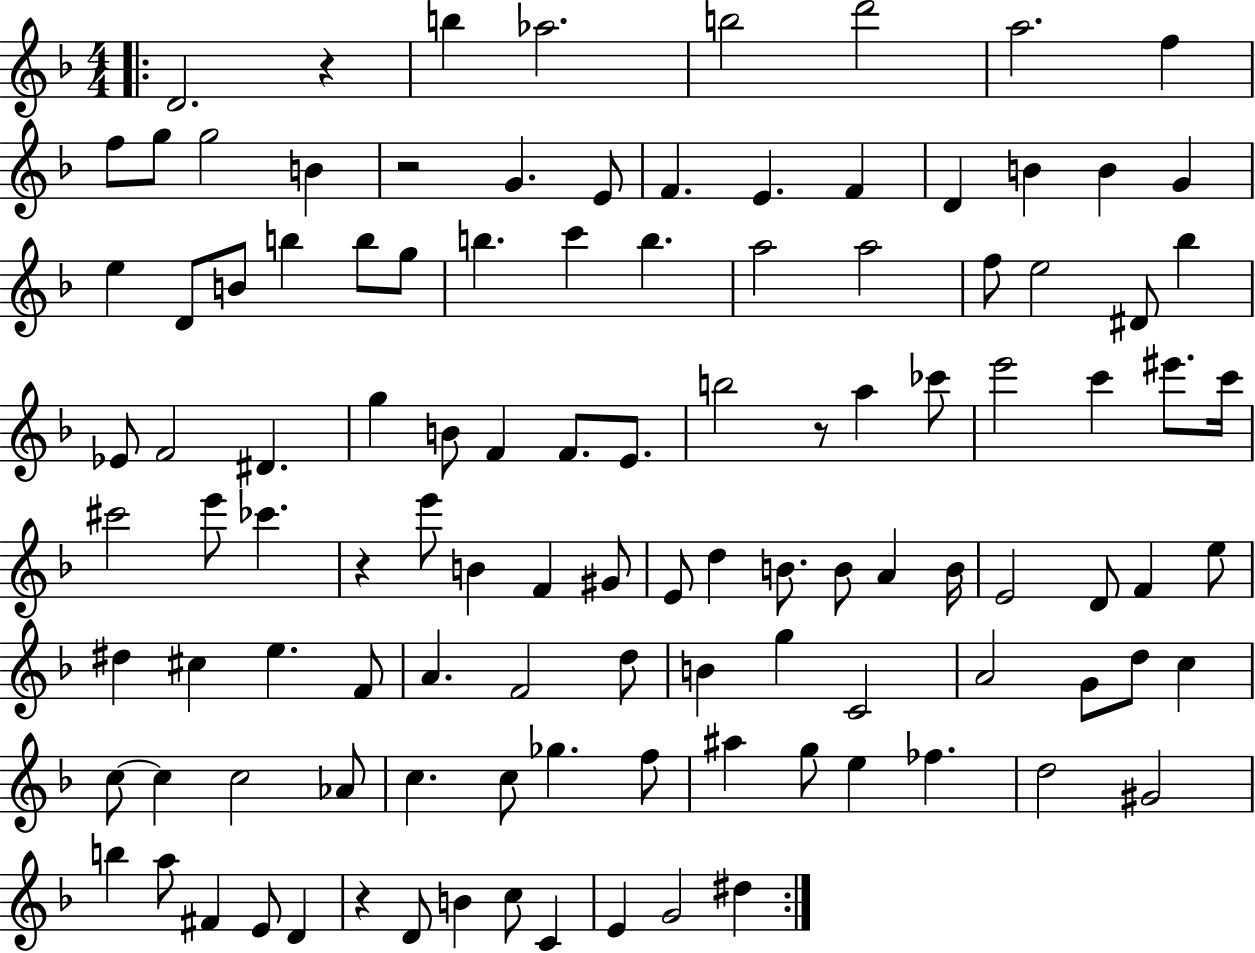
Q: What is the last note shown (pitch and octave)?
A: D#5